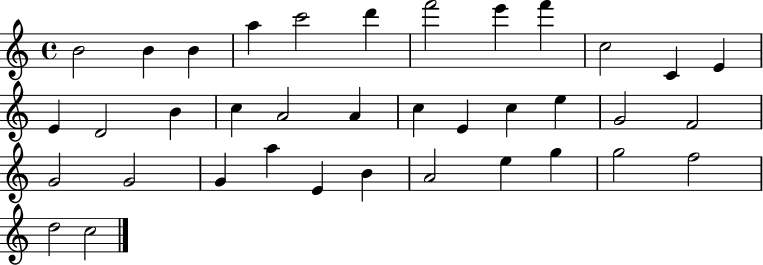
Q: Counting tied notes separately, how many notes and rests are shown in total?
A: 37